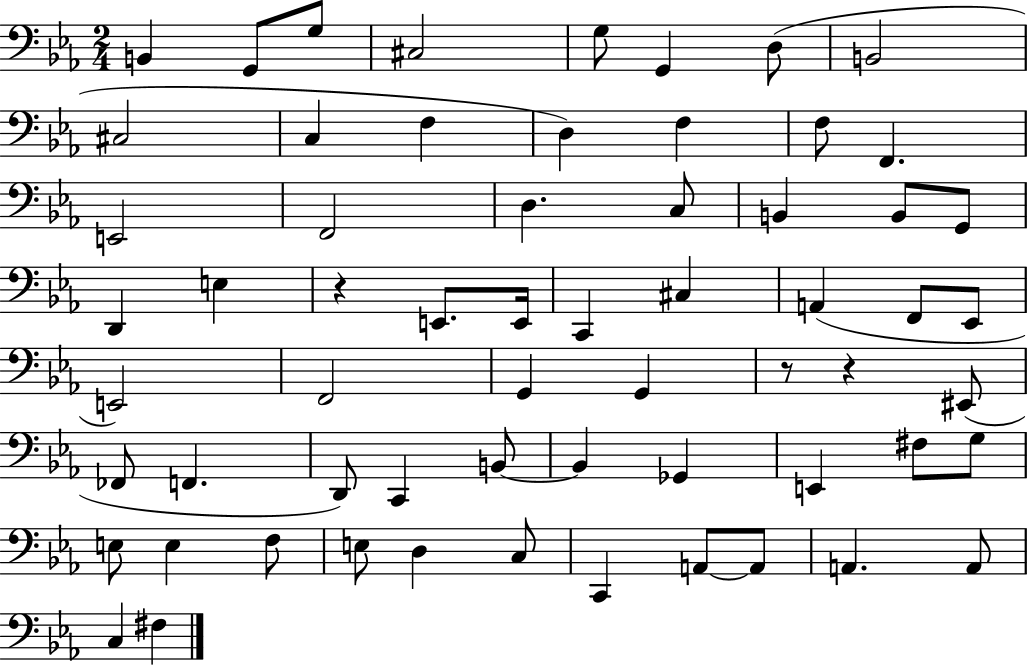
{
  \clef bass
  \numericTimeSignature
  \time 2/4
  \key ees \major
  b,4 g,8 g8 | cis2 | g8 g,4 d8( | b,2 | \break cis2 | c4 f4 | d4) f4 | f8 f,4. | \break e,2 | f,2 | d4. c8 | b,4 b,8 g,8 | \break d,4 e4 | r4 e,8. e,16 | c,4 cis4 | a,4( f,8 ees,8 | \break e,2) | f,2 | g,4 g,4 | r8 r4 eis,8( | \break fes,8 f,4. | d,8) c,4 b,8~ | b,4 ges,4 | e,4 fis8 g8 | \break e8 e4 f8 | e8 d4 c8 | c,4 a,8~ a,8 | a,4. a,8 | \break c4 fis4 | \bar "|."
}